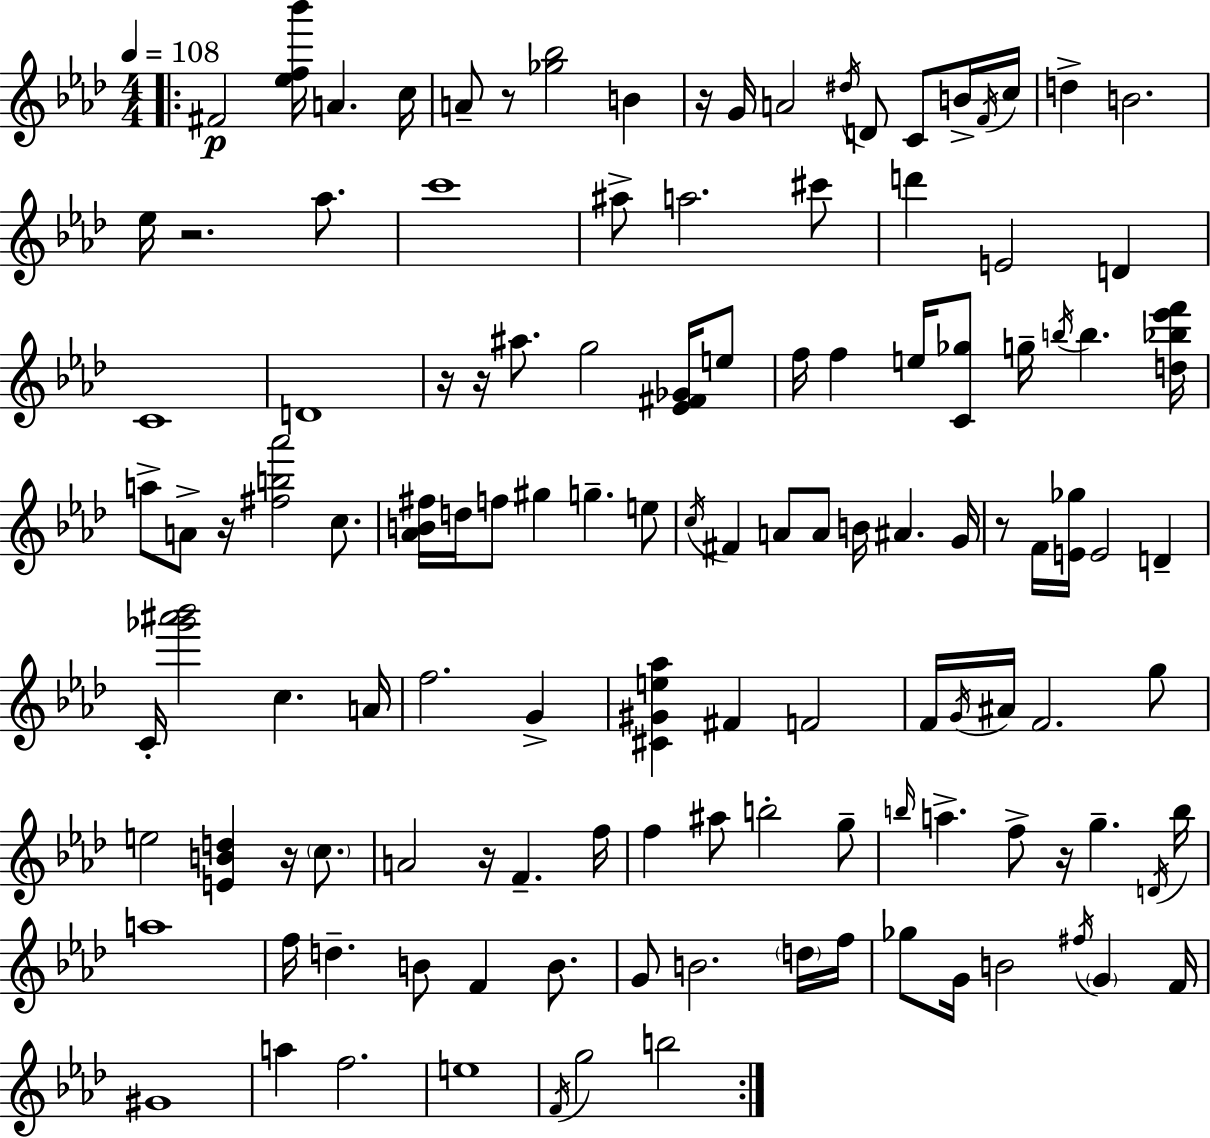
F#4/h [Eb5,F5,Bb6]/s A4/q. C5/s A4/e R/e [Gb5,Bb5]/h B4/q R/s G4/s A4/h {D#5/s} D4/e C4/e B4/s {F4/s} C5/s D5/q B4/h. Eb5/s R/h. Ab5/e. C6/w A#5/e A5/h. C#6/e D6/q E4/h D4/q C4/w D4/w R/s R/s A#5/e. G5/h [Eb4,F#4,Gb4]/s E5/e F5/s F5/q E5/s [C4,Gb5]/e G5/s {B5/s} B5/q. [D5,Bb5,Eb6,F6]/s A5/e A4/e R/s [F#5,B5,Ab6]/h C5/e. [Ab4,B4,F#5]/s D5/s F5/e G#5/q G5/q. E5/e {C5/s} F#4/q A4/e A4/e B4/s A#4/q. G4/s R/e F4/s [E4,Gb5]/s E4/h D4/q C4/s [Gb6,A#6,Bb6]/h C5/q. A4/s F5/h. G4/q [C#4,G#4,E5,Ab5]/q F#4/q F4/h F4/s {G4/s} A#4/s F4/h. G5/e E5/h [E4,B4,D5]/q R/s C5/e. A4/h R/s F4/q. F5/s F5/q A#5/e B5/h G5/e {B5/s} A5/q. F5/e R/s G5/q. {D4/s} B5/s A5/w F5/s D5/q. B4/e F4/q B4/e. G4/e B4/h. D5/s F5/s Gb5/e G4/s B4/h {F#5/s} G4/q F4/s G#4/w A5/q F5/h. E5/w {F4/s} G5/h B5/h